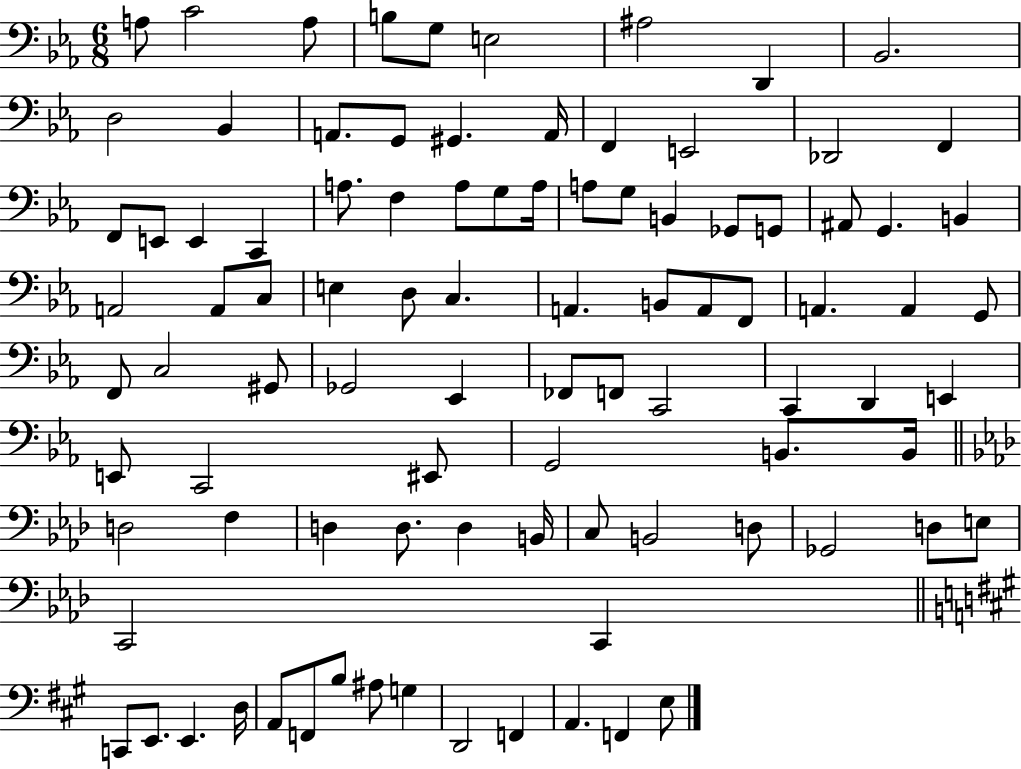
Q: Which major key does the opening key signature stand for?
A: Eb major